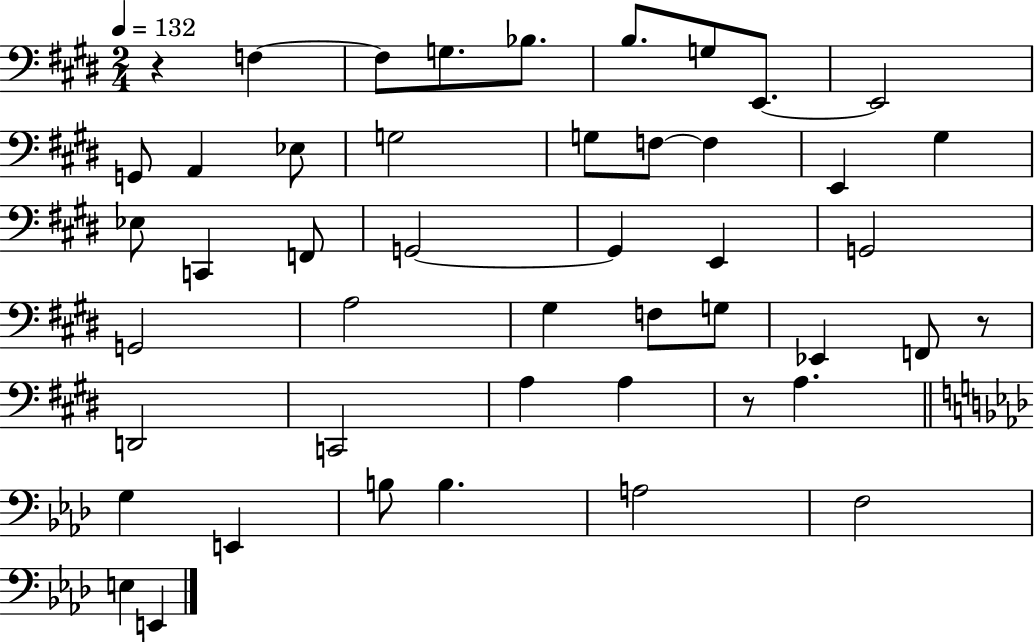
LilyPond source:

{
  \clef bass
  \numericTimeSignature
  \time 2/4
  \key e \major
  \tempo 4 = 132
  r4 f4~ | f8 g8. bes8. | b8. g8 e,8.~ | e,2 | \break g,8 a,4 ees8 | g2 | g8 f8~ f4 | e,4 gis4 | \break ees8 c,4 f,8 | g,2~ | g,4 e,4 | g,2 | \break g,2 | a2 | gis4 f8 g8 | ees,4 f,8 r8 | \break d,2 | c,2 | a4 a4 | r8 a4. | \break \bar "||" \break \key f \minor g4 e,4 | b8 b4. | a2 | f2 | \break e4 e,4 | \bar "|."
}